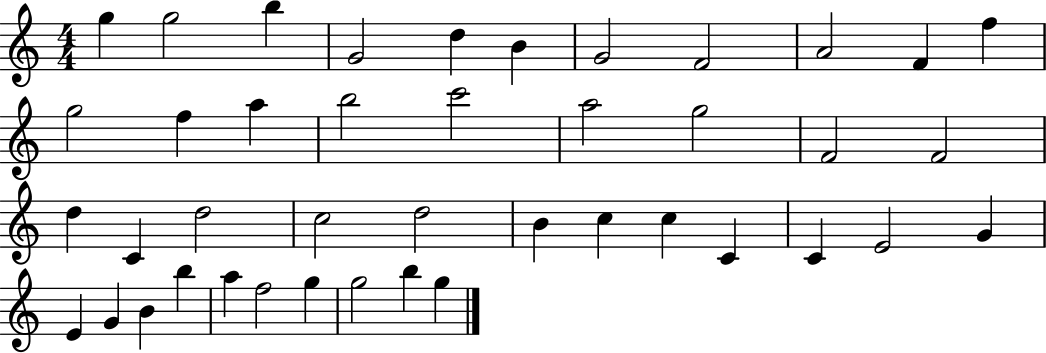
X:1
T:
M:4/4
L:1/8
K:C
g2 g4 b2 | G4 d2 B2 | G4 F4 | A4 F2 f2 |
g4 f2 a2 | b4 c'4 | a4 g4 | F4 F4 |
d2 C2 d4 | c4 d4 | B2 c2 c2 C2 | C2 E4 G2 |
E2 G2 B2 b2 | a2 f4 g2 | g4 b2 g2 |]